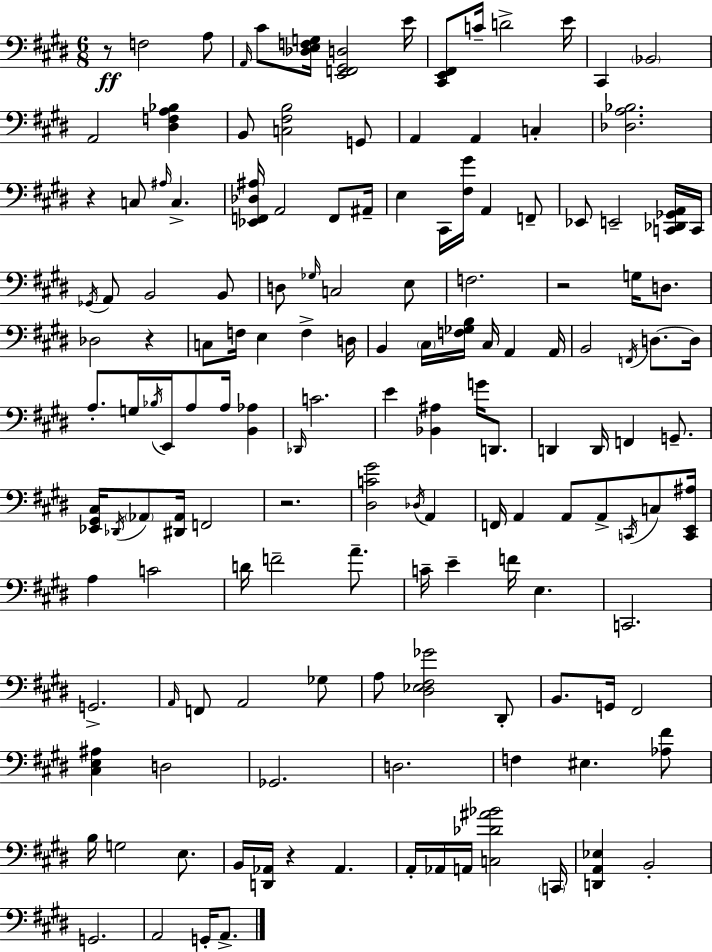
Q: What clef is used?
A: bass